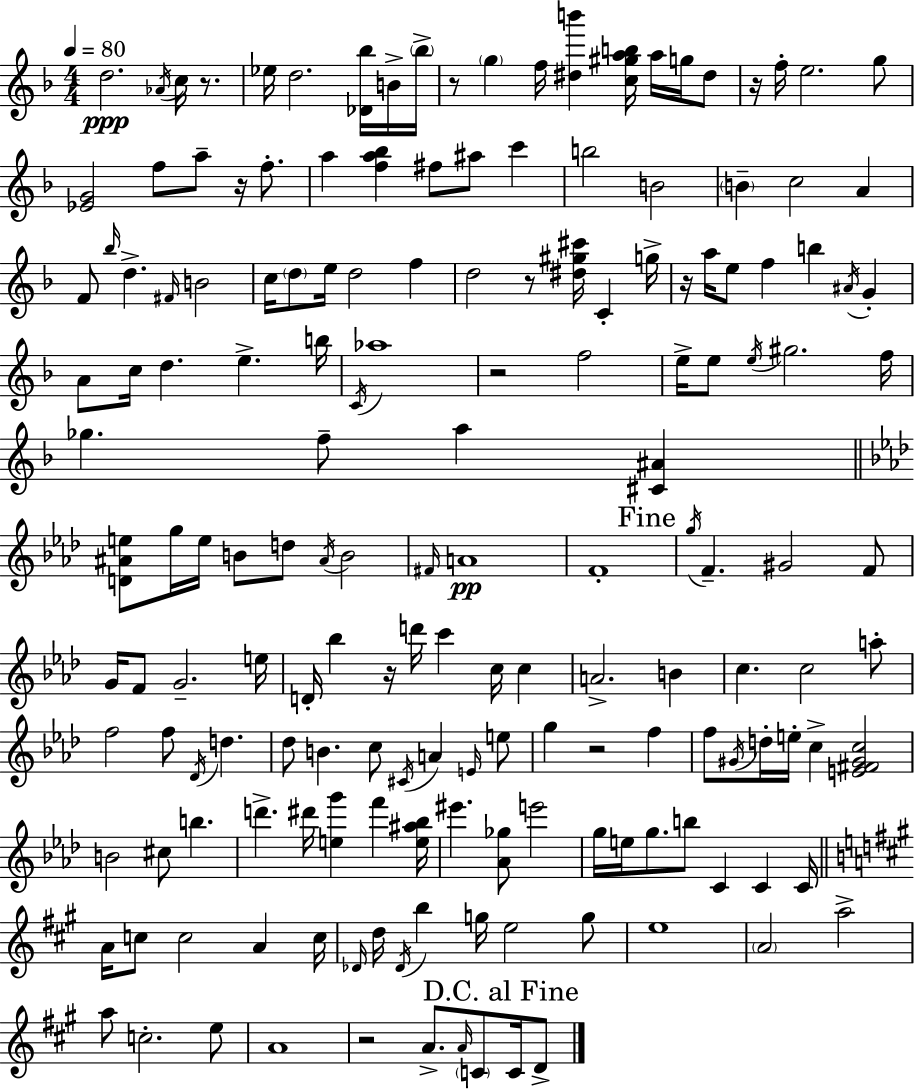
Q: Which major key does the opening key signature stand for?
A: F major